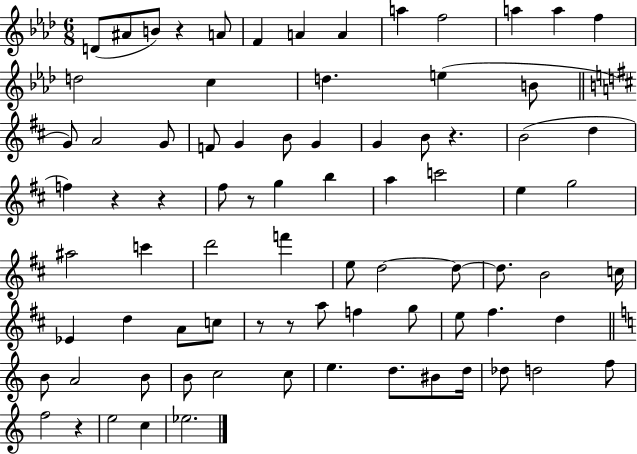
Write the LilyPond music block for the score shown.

{
  \clef treble
  \numericTimeSignature
  \time 6/8
  \key aes \major
  d'8( ais'8 b'8) r4 a'8 | f'4 a'4 a'4 | a''4 f''2 | a''4 a''4 f''4 | \break d''2 c''4 | d''4. e''4( b'8 | \bar "||" \break \key d \major g'8) a'2 g'8 | f'8 g'4 b'8 g'4 | g'4 b'8 r4. | b'2( d''4 | \break f''4) r4 r4 | fis''8 r8 g''4 b''4 | a''4 c'''2 | e''4 g''2 | \break ais''2 c'''4 | d'''2 f'''4 | e''8 d''2~ d''8~ | d''8. b'2 c''16 | \break ees'4 d''4 a'8 c''8 | r8 r8 a''8 f''4 g''8 | e''8 fis''4. d''4 | \bar "||" \break \key c \major b'8 a'2 b'8 | b'8 c''2 c''8 | e''4. d''8. bis'8 d''16 | des''8 d''2 f''8 | \break f''2 r4 | e''2 c''4 | ees''2. | \bar "|."
}